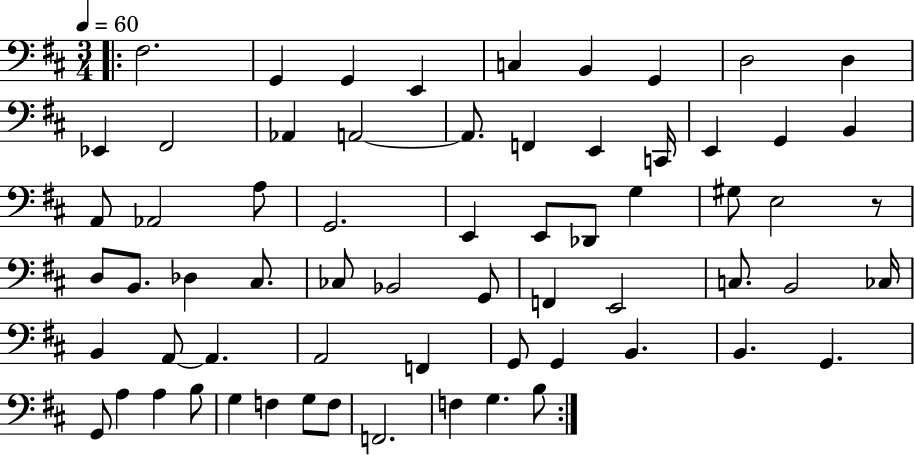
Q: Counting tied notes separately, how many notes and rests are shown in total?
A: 65